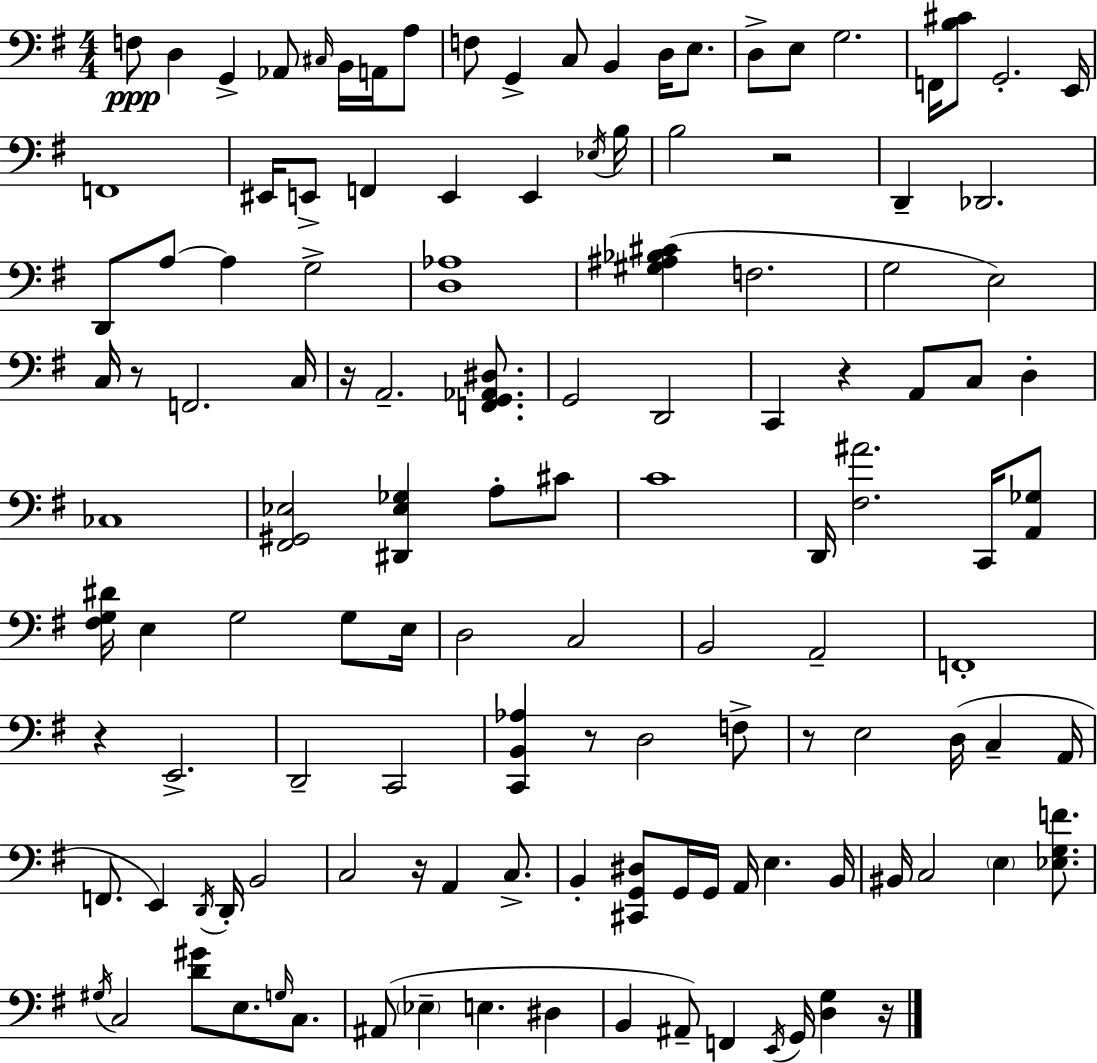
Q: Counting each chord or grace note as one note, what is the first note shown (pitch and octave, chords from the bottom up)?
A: F3